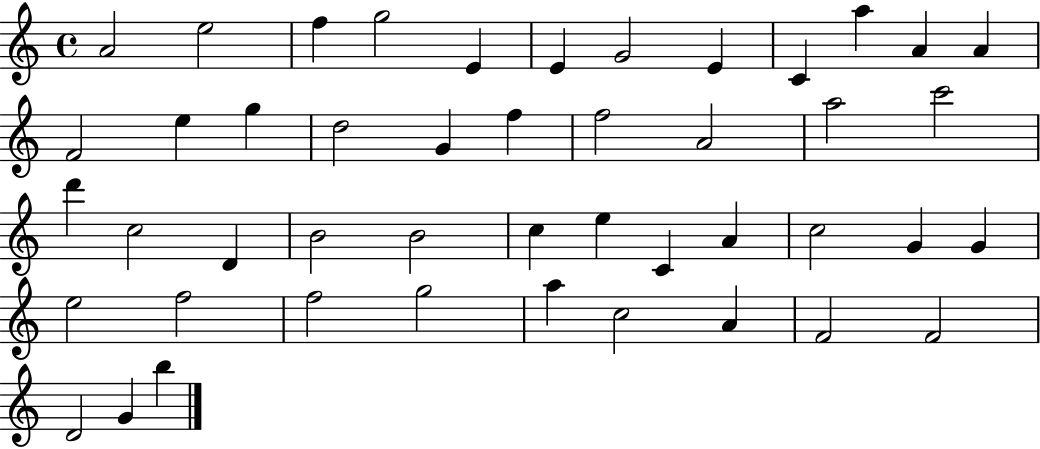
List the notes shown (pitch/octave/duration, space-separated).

A4/h E5/h F5/q G5/h E4/q E4/q G4/h E4/q C4/q A5/q A4/q A4/q F4/h E5/q G5/q D5/h G4/q F5/q F5/h A4/h A5/h C6/h D6/q C5/h D4/q B4/h B4/h C5/q E5/q C4/q A4/q C5/h G4/q G4/q E5/h F5/h F5/h G5/h A5/q C5/h A4/q F4/h F4/h D4/h G4/q B5/q